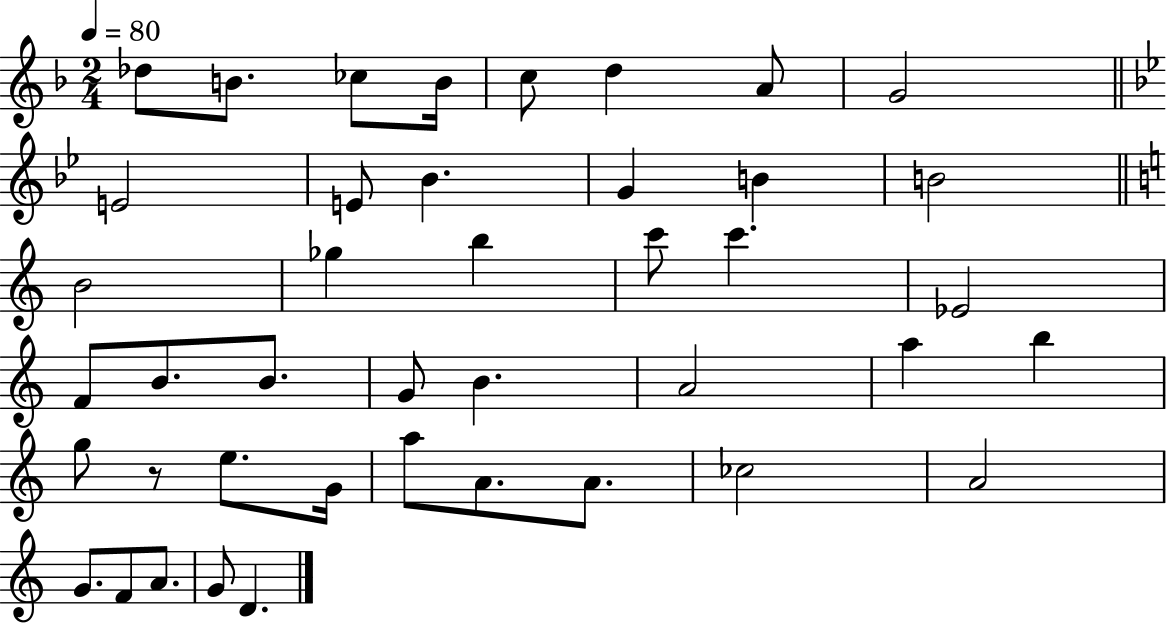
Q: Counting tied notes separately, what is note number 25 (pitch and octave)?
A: B4